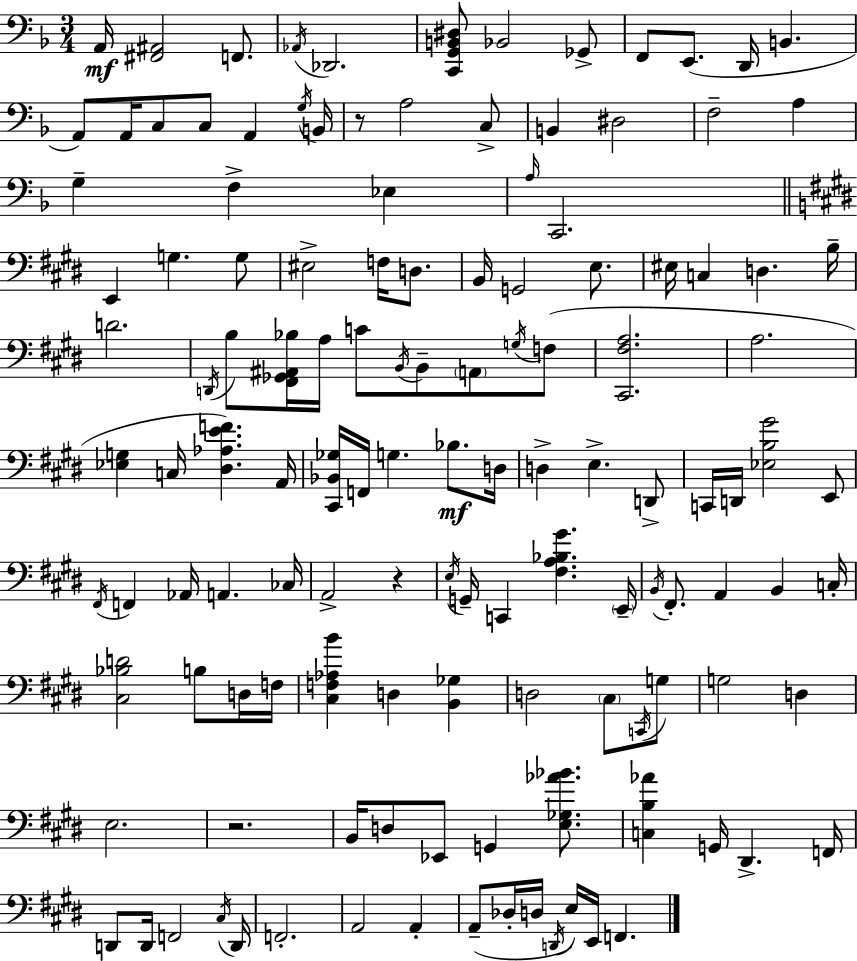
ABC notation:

X:1
T:
M:3/4
L:1/8
K:Dm clef=bass
!mf!A,,/2 [^F,,^A,,]4 =F,,3/2 | {/_A,,/2} _D,,6 | [C,,G,,=B,,^D,] _B,,4 !accent!_G,, | F,, (E,,3/2 D,,/2 =B,,3 |
A,,) A,,/2 C, C, A,,2 {/G,/2} =B,,/2 | z A,4 !accent!C, | =B,,2 ^D,4 | !tenuto!F,4 A,2 |
!tenuto!G,2 !accent!F,2 _E,2 | {A,/2} C,,6 ||
K:E clef=bass
E,,2 =G,3 =G, | !accent!^E,4 =F,/2 =D,3/2 | B,,/2 =G,,4 E,3/2 | ^E,/2 =C,2 =D,3 !tenuto!B,/2 |
=D6 | {/=D,,/2} B, [F,,_G,,^A,,_B,]/2 =A,/2 =C {/=B,,/2} !tenuto!=B,, =A,, {/=G,/2} (=F, | [C,,F,A,]6 | A,6 |
[_E,=G,]2 =C,/2 [D,_A,=E=F]3) =A,,/2 | [C,,_B,,_G,]/2 =F,,/2 =G,3 !mf!_B,3/2 =D,/2 | !accent!=D,2 !accent!E,3 !accent!=D,, | =C,,/2 =D,,/2 [_E,B,G]4 =E,, |
{/F,,/2} =F,,2 _A,,/2 =A,,3 _C,/2 | !accent!A,,4 z2 | {/E,/2} !tenuto!=G,,/2 =C,,2 [F,A,_B,^G]3 !tenuto!E,,/2 | {/B,,/2} .F,,3/2 A,,2 B,,2 .=C,/2 |
[C,_B,=D]4 =B, =D,/2 =F,/2 | [C,=F,_A,B]2 =D,2 [B,,_G,]2 | =D,4 C, {/=C,,/2} =G, | =G,4 =D,2 |
E,6 | z6 | B,,/2 =D, _E,, =G,,2 [=E,_G,_A_B]3/2 | [=C,B,_A]2 =G,,/2 !accent!D,,3 =F,,/2 |
=D,, =D,,/2 =F,,4 {/C,/2} =D,,/2 | .=F,,6 | A,,4 .A,,2 | (!tenuto!A,, ._D,/2 =D,/2 {/=D,,/2} E,/2) E,,/2 =F,,3 |]